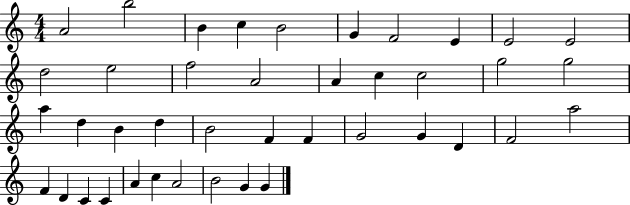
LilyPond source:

{
  \clef treble
  \numericTimeSignature
  \time 4/4
  \key c \major
  a'2 b''2 | b'4 c''4 b'2 | g'4 f'2 e'4 | e'2 e'2 | \break d''2 e''2 | f''2 a'2 | a'4 c''4 c''2 | g''2 g''2 | \break a''4 d''4 b'4 d''4 | b'2 f'4 f'4 | g'2 g'4 d'4 | f'2 a''2 | \break f'4 d'4 c'4 c'4 | a'4 c''4 a'2 | b'2 g'4 g'4 | \bar "|."
}